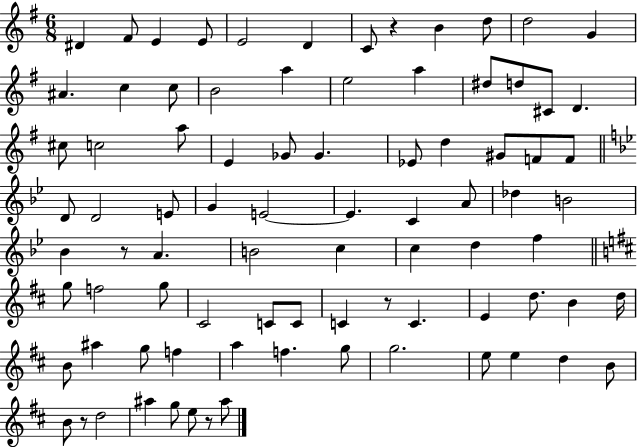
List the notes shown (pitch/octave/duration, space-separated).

D#4/q F#4/e E4/q E4/e E4/h D4/q C4/e R/q B4/q D5/e D5/h G4/q A#4/q. C5/q C5/e B4/h A5/q E5/h A5/q D#5/e D5/e C#4/e D4/q. C#5/e C5/h A5/e E4/q Gb4/e Gb4/q. Eb4/e D5/q G#4/e F4/e F4/e D4/e D4/h E4/e G4/q E4/h E4/q. C4/q A4/e Db5/q B4/h Bb4/q R/e A4/q. B4/h C5/q C5/q D5/q F5/q G5/e F5/h G5/e C#4/h C4/e C4/e C4/q R/e C4/q. E4/q D5/e. B4/q D5/s B4/e A#5/q G5/e F5/q A5/q F5/q. G5/e G5/h. E5/e E5/q D5/q B4/e B4/e R/e D5/h A#5/q G5/e E5/e R/e A#5/e